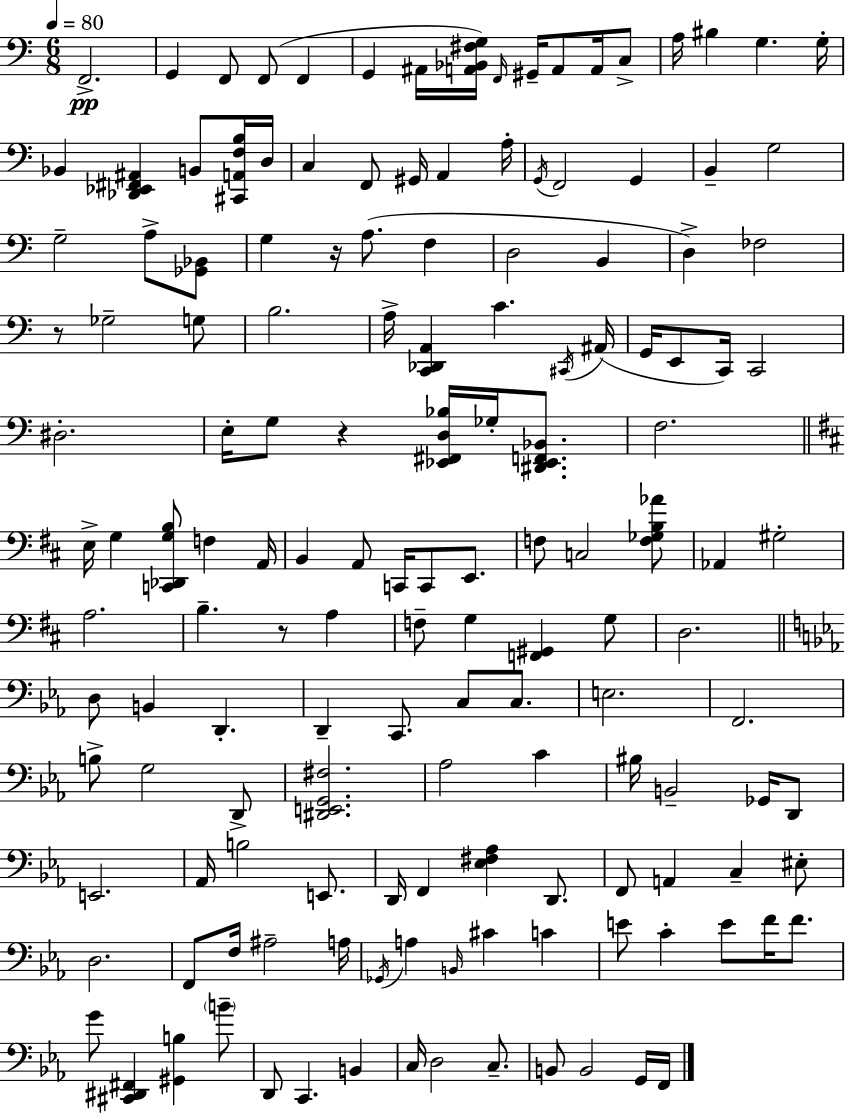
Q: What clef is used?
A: bass